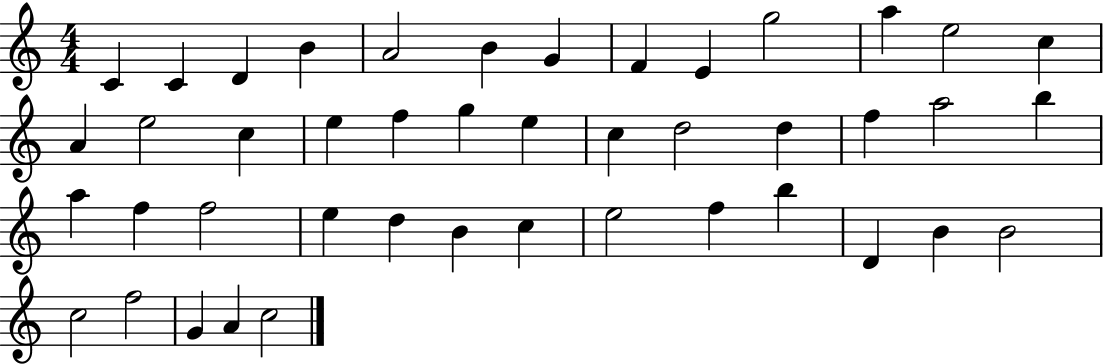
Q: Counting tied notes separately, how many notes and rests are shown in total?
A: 44